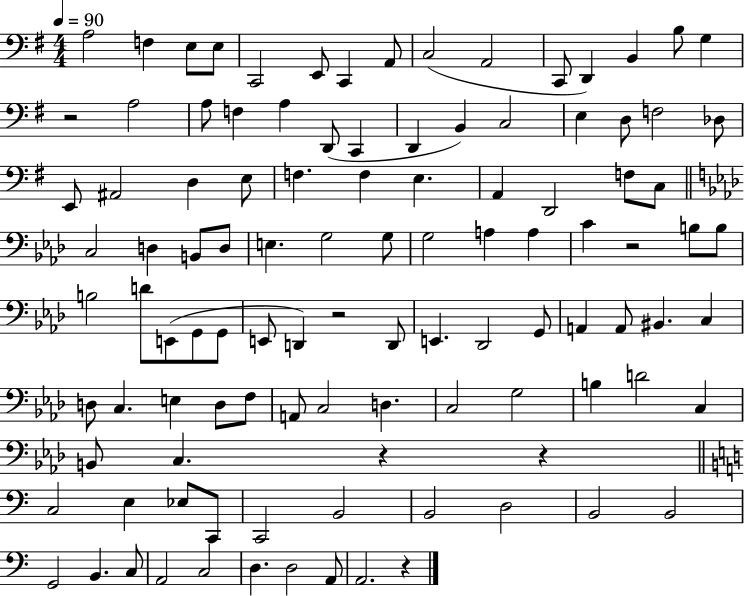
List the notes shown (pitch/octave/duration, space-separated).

A3/h F3/q E3/e E3/e C2/h E2/e C2/q A2/e C3/h A2/h C2/e D2/q B2/q B3/e G3/q R/h A3/h A3/e F3/q A3/q D2/e C2/q D2/q B2/q C3/h E3/q D3/e F3/h Db3/e E2/e A#2/h D3/q E3/e F3/q. F3/q E3/q. A2/q D2/h F3/e C3/e C3/h D3/q B2/e D3/e E3/q. G3/h G3/e G3/h A3/q A3/q C4/q R/h B3/e B3/e B3/h D4/e E2/e G2/e G2/e E2/e D2/q R/h D2/e E2/q. Db2/h G2/e A2/q A2/e B#2/q. C3/q D3/e C3/q. E3/q D3/e F3/e A2/e C3/h D3/q. C3/h G3/h B3/q D4/h C3/q B2/e C3/q. R/q R/q C3/h E3/q Eb3/e C2/e C2/h B2/h B2/h D3/h B2/h B2/h G2/h B2/q. C3/e A2/h C3/h D3/q. D3/h A2/e A2/h. R/q